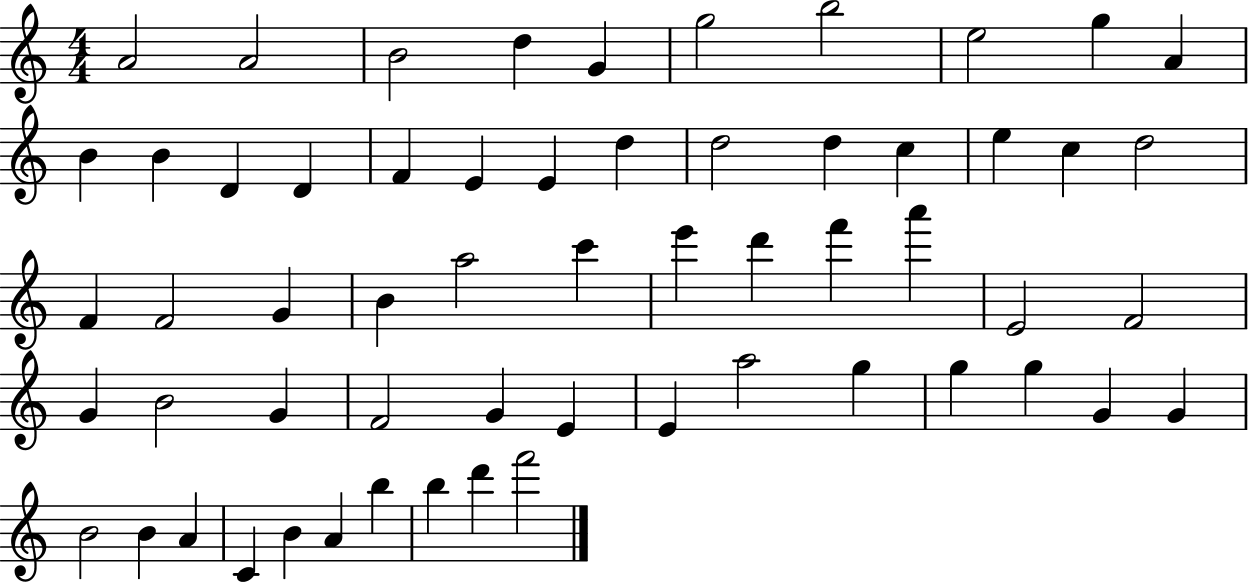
{
  \clef treble
  \numericTimeSignature
  \time 4/4
  \key c \major
  a'2 a'2 | b'2 d''4 g'4 | g''2 b''2 | e''2 g''4 a'4 | \break b'4 b'4 d'4 d'4 | f'4 e'4 e'4 d''4 | d''2 d''4 c''4 | e''4 c''4 d''2 | \break f'4 f'2 g'4 | b'4 a''2 c'''4 | e'''4 d'''4 f'''4 a'''4 | e'2 f'2 | \break g'4 b'2 g'4 | f'2 g'4 e'4 | e'4 a''2 g''4 | g''4 g''4 g'4 g'4 | \break b'2 b'4 a'4 | c'4 b'4 a'4 b''4 | b''4 d'''4 f'''2 | \bar "|."
}